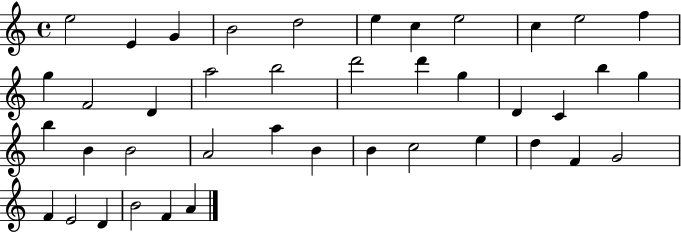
X:1
T:
M:C
L:1/8
K:C
e4 E2 G2 | B4 d4 | e2 c2 e4 | c2 e4 f2 |
g2 F4 D2 | a4 b4 | d'4 d'2 g2 | D2 C2 b2 g2 |
b2 B2 B4 | A4 a2 B2 | B2 c4 e2 | d2 F2 G4 |
F2 E4 D2 | B4 F2 A2 |]